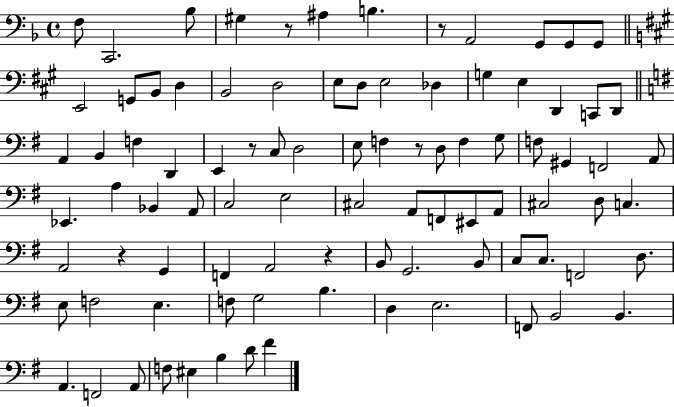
X:1
T:
M:C
L:1/8
K:F clef=bass
F, C,,6 B, | ^G,2 z ^A,2 =B,3 | z A,,4 G,, G,, G,, ||
K:A clef=bass
E,,4 =G,, B,, D,2 | B,,4 D,4 | E, D, E,4 _D,2 | =G,2 E,2 D,,2 =C,, D,, ||
K:Em clef=bass
A,,2 B,,2 =F,2 D,,2 | E,,2 z C, D,4 | E, =F,2 z D, =F,2 G, | =F, ^G,,2 =F,,4 A,, |
_E,,3 A,2 _B,,2 A,, | C,4 E,4 | ^C,4 A,, =F,, ^E,, A,, | ^C,4 D, =C,3 |
A,,4 z2 G,,2 | =F,,2 A,,4 z2 | B,, G,,6 B,, | C, C,3/2 =F,,4 D,3/2 |
E, =F,4 E,3 | =F, G,4 B,3 | D,2 E,6 | =F,, B,,4 B,,3 |
A,,3 =F,,4 A,, | =F, ^E,2 B,2 D ^F2 |]